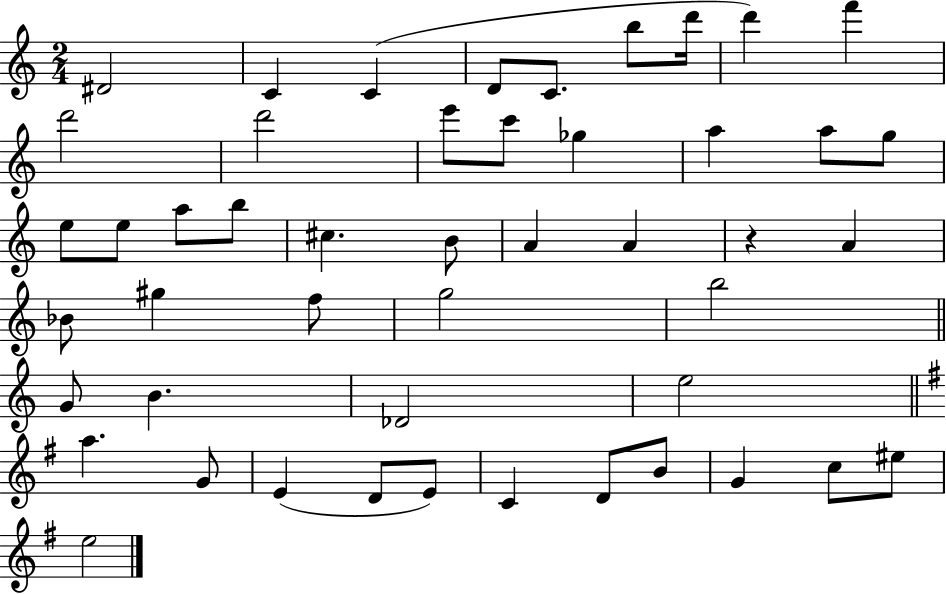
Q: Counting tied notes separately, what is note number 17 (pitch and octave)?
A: G5